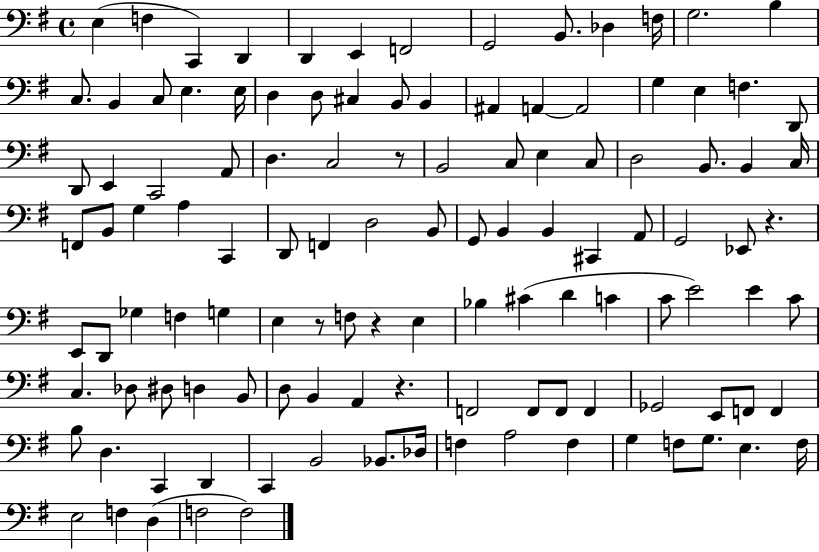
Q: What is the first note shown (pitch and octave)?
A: E3